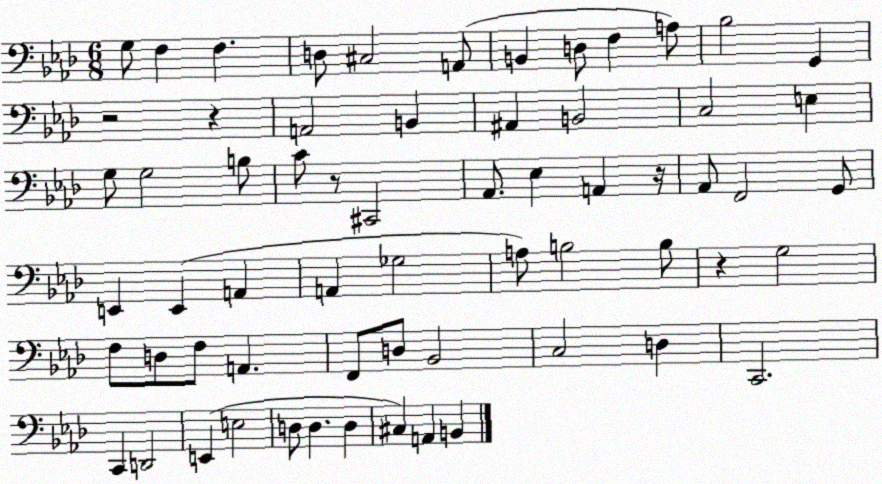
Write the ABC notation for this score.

X:1
T:
M:6/8
L:1/8
K:Ab clef=bass
G, F,2 F,3 | =D, ^C,4 (=A,, | =B,,2 =D, F,2 =A,) | B,4 G,,2 |
z4 z2 | =A,,4 =B,,2 | ^A,,2 =B,,4 | C,4 =E,2 |
G, G,4 =B, | C z ^C,,4 | A,,3/2 E,2 =A,,2 z/2 | A,, F,,4 G,, |
=E,,2 (=E,,2 =A,,2 | =A,,2 _G,4 | =A,) =B,4 =B, | z2 G,4 |
F, =D, F, =A,,3 | F,, =D, B,,4 | C,4 =D,2 | C,,6 |
C,,2 =D,,4 | (=E,,2 =E,4 | =D, =D,3 =D,2 | ^C,2) =A,,2 =B,,2 |]